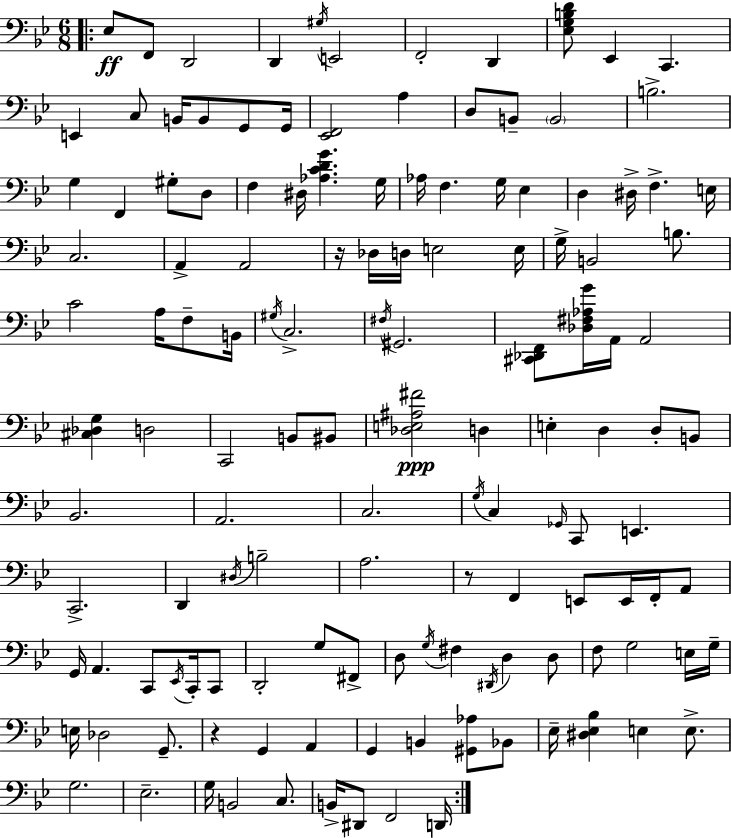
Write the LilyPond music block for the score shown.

{
  \clef bass
  \numericTimeSignature
  \time 6/8
  \key g \minor
  \repeat volta 2 { \bar ".|:" ees8\ff f,8 d,2 | d,4 \acciaccatura { gis16 } e,2 | f,2-. d,4 | <ees g b d'>8 ees,4 c,4. | \break e,4 c8 b,16 b,8 g,8 g,16 | <ees, f,>2 a4 | d8 b,8-- \parenthesize b,2 | b2.-> | \break g4 f,4 gis8-. d8 | f4 dis16 <aes c' d' g'>4. g16 | aes16 f4. g16 ees4 | d4 dis16-> f4.-> e16 | \break c2. | a,4-> a,2 | r16 des16 d16 e2 e16 | g16-> b,2 b8. | \break c'2 a16 f8-- b,16 | \acciaccatura { gis16 } c2.-> | \acciaccatura { fis16 } gis,2. | <cis, des, f,>8 <des fis aes g'>16 a,16 a,2 | \break <cis des g>4 d2 | c,2 b,8 bis,8 | <des e ais fis'>2\ppp d4 | e4-. d4 d8-. b,8 | \break bes,2. | a,2. | c2. | \acciaccatura { g16 } c4 \grace { ges,16 } c,8 e,4. | \break c,2.-> | d,4 \acciaccatura { dis16 } b2-- | a2. | r8 f,4 e,8 e,16 f,16-. a,8 | \break g,16 a,4. c,8 \acciaccatura { ees,16 } c,16-. c,8 | d,2-. g8 fis,8-> | d8 \acciaccatura { g16 } fis4 \acciaccatura { dis,16 } d4 d8 | f8 g2 e16 g16-- | \break e16 des2 g,8.-- | r4 g,4 a,4 | g,4 b,4 <gis, aes>8 bes,8 | ees16-- <dis ees bes>4 e4 e8.-> | \break g2. | ees2.-- | g16 b,2 c8. | b,16-> dis,8 f,2 d,16 | \break }
}